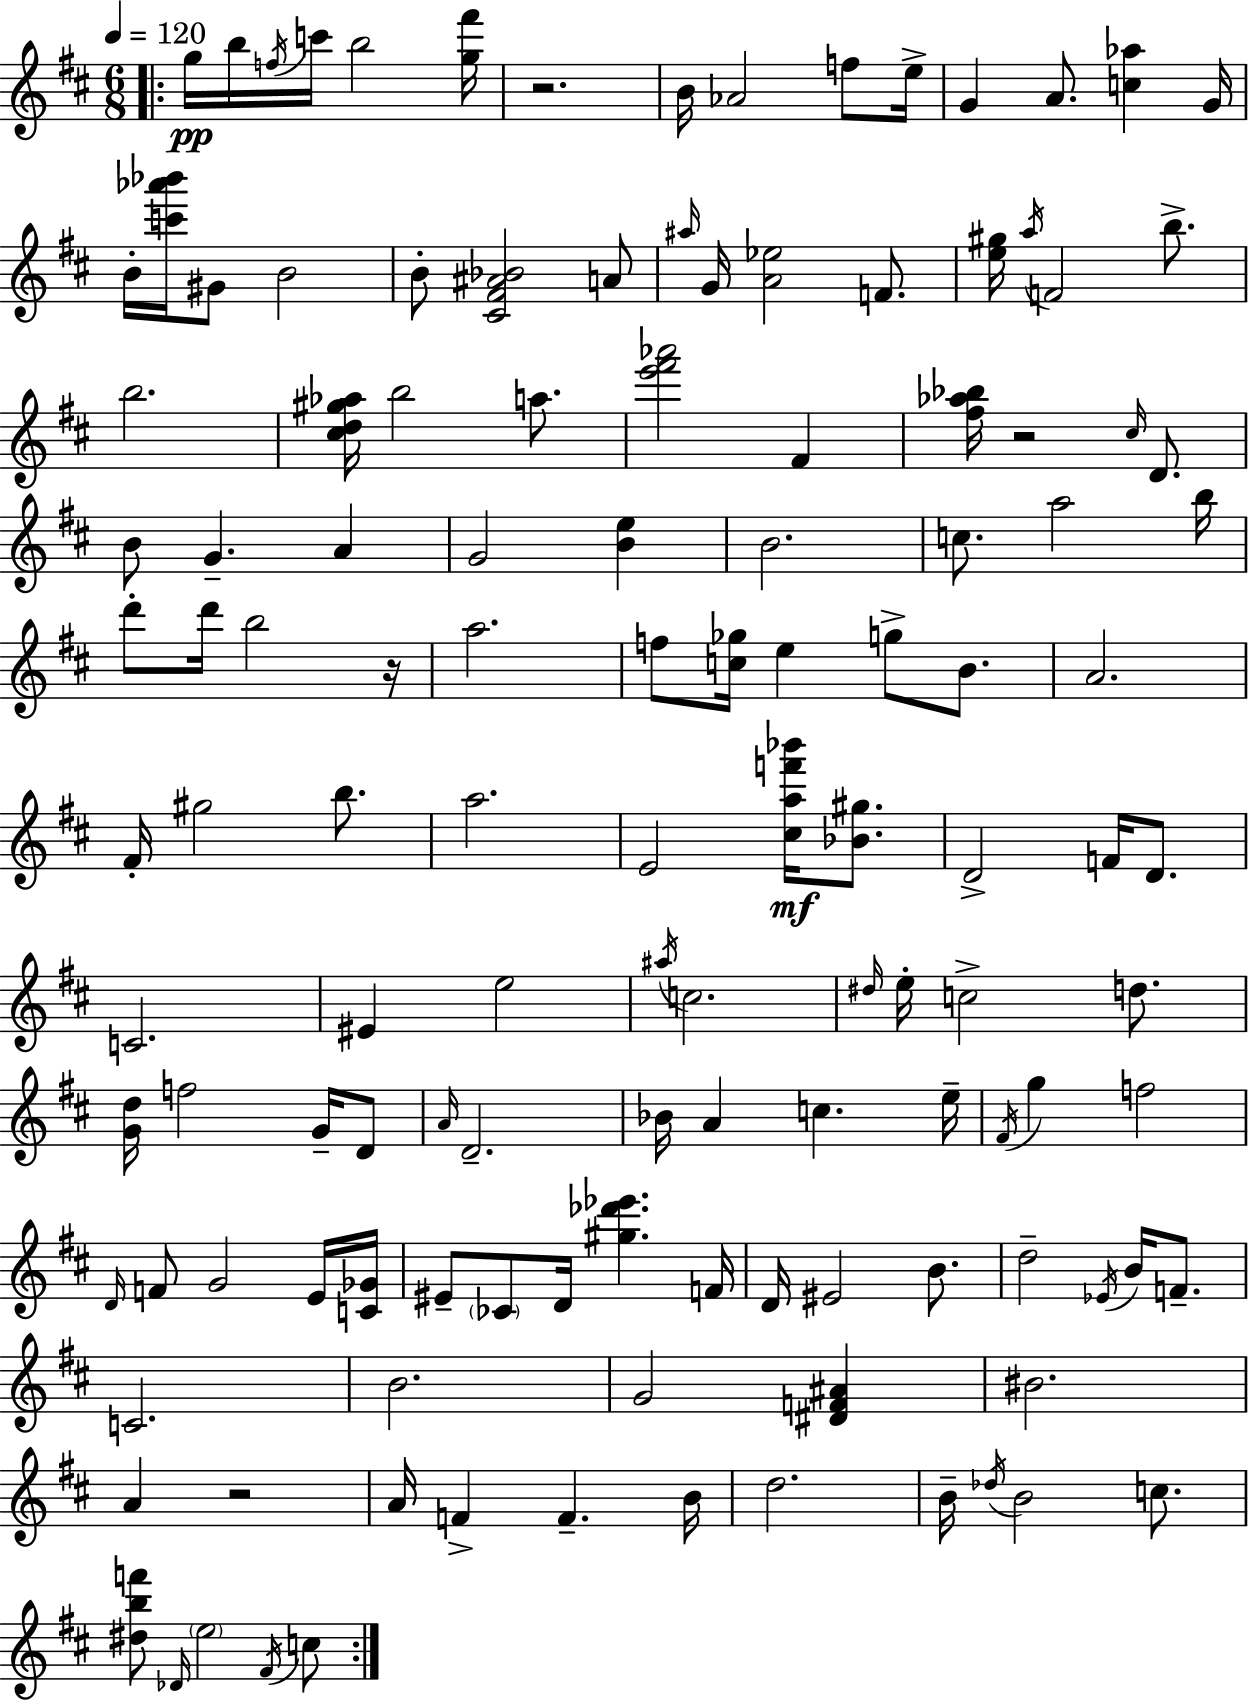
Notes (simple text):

G5/s B5/s {F5/s} C6/s B5/h [G5,F#6]/s R/h. B4/s Ab4/h F5/e E5/s G4/q A4/e. [C5,Ab5]/q G4/s B4/s [C6,Ab6,Bb6]/s G#4/e B4/h B4/e [C#4,F#4,A#4,Bb4]/h A4/e {A#5/s} G4/s [A4,Eb5]/h F4/e. [E5,G#5]/s {A5/s} F4/h B5/e. B5/h. [C#5,D5,G#5,Ab5]/s B5/h A5/e. [E6,F#6,Ab6]/h F#4/q [F#5,Ab5,Bb5]/s R/h {C#5/s} D4/e. B4/e G4/q. A4/q G4/h [B4,E5]/q B4/h. C5/e. A5/h B5/s D6/e D6/s B5/h R/s A5/h. F5/e [C5,Gb5]/s E5/q G5/e B4/e. A4/h. F#4/s G#5/h B5/e. A5/h. E4/h [C#5,A5,F6,Bb6]/s [Bb4,G#5]/e. D4/h F4/s D4/e. C4/h. E#4/q E5/h {A#5/s} C5/h. {D#5/s} E5/s C5/h D5/e. [G4,D5]/s F5/h G4/s D4/e {A4/s} D4/h. Bb4/s A4/q C5/q. E5/s {F#4/s} G5/q F5/h {D4/s} F4/e G4/h E4/s [C4,Gb4]/s E#4/e Cb4/e D4/s [G#5,Db6,Eb6]/q. F4/s D4/s E#4/h B4/e. D5/h {Eb4/s} B4/s F4/e. C4/h. B4/h. G4/h [D#4,F4,A#4]/q B#4/h. A4/q R/h A4/s F4/q F4/q. B4/s D5/h. B4/s {Db5/s} B4/h C5/e. [D#5,B5,F6]/e {Db4/s} E5/h {F#4/s} C5/e